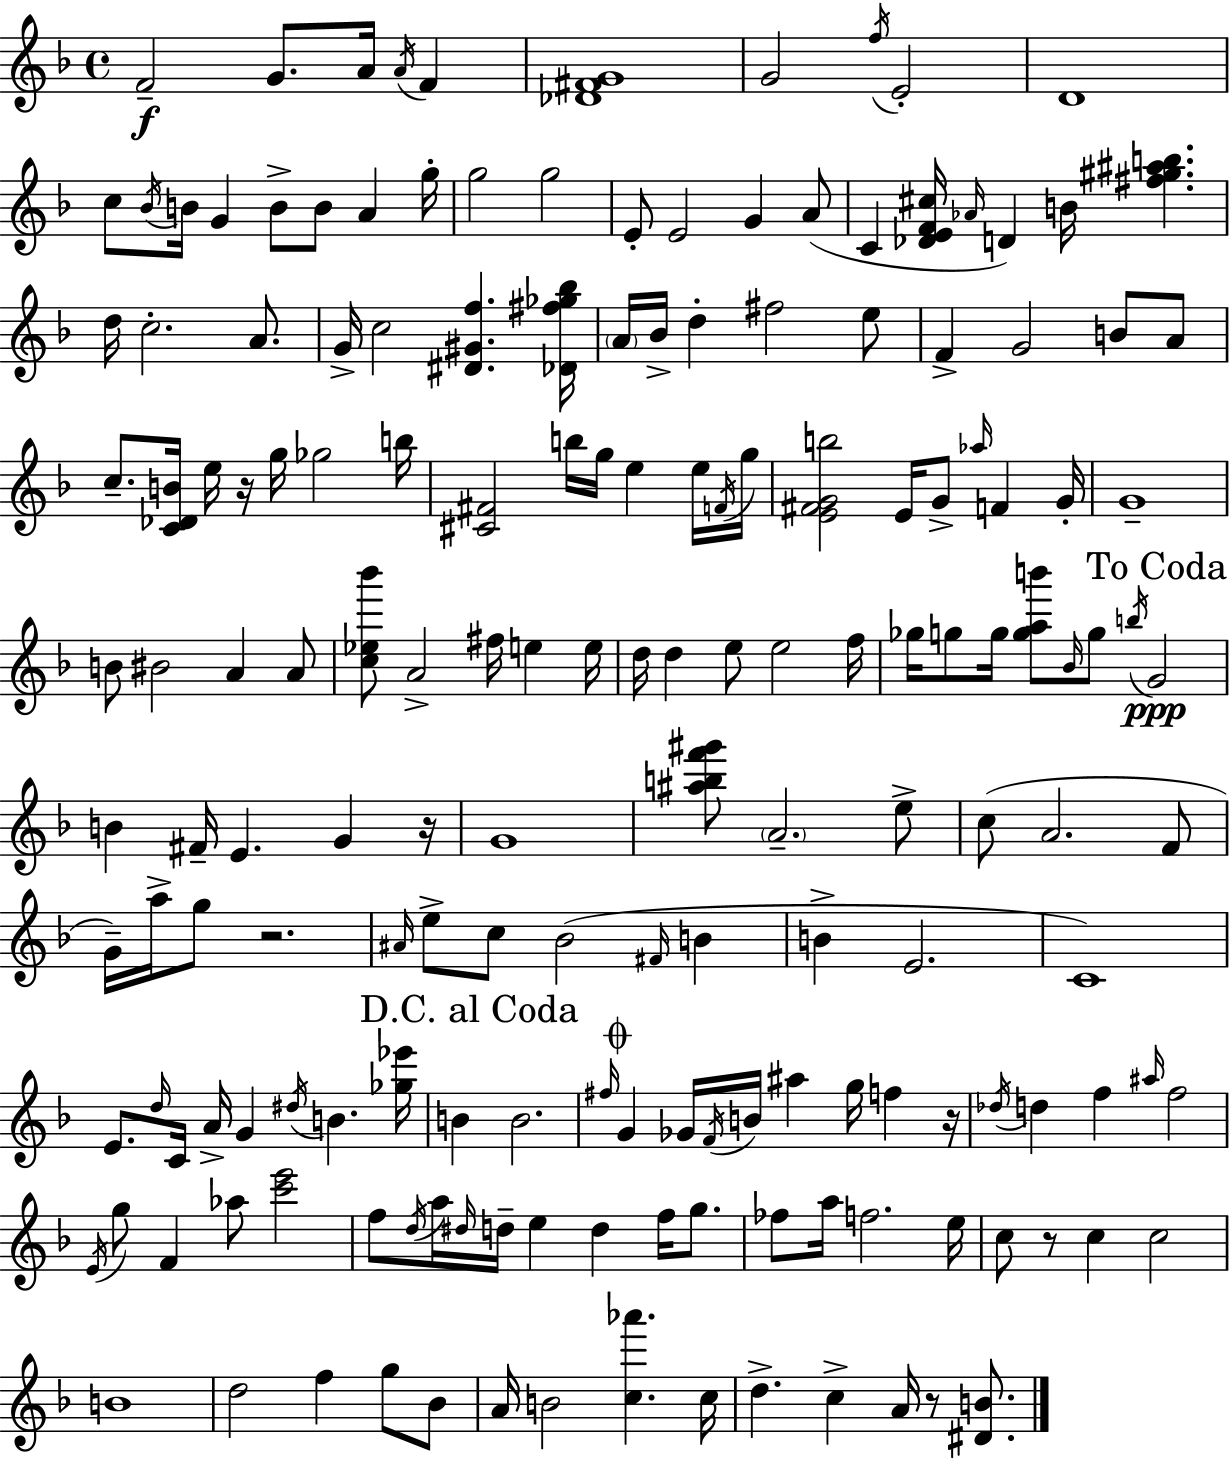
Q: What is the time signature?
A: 4/4